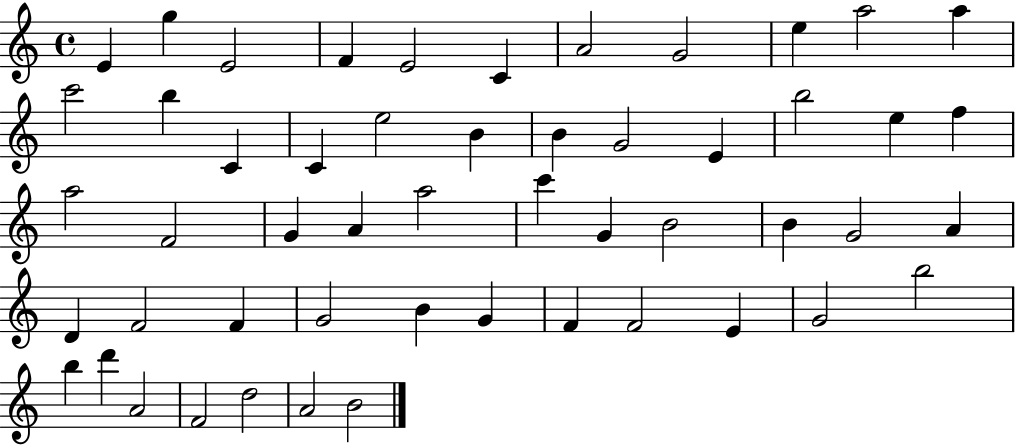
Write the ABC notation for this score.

X:1
T:
M:C
L:1/8
K:C
E2 g2 E4 | F2 E4 C2 | A4 G4 | e2 a4 a2 |
c'4 b2 C2 | C2 e4 B2 | B2 G4 E2 | b4 e2 f2 |
a4 F4 | G2 A2 a4 | c'2 G2 B4 | B2 G4 A2 |
D2 F4 F2 | G4 B2 G2 | F2 F4 E2 | G4 b4 |
b2 d'2 A4 | F4 d4 | A4 B4 |]